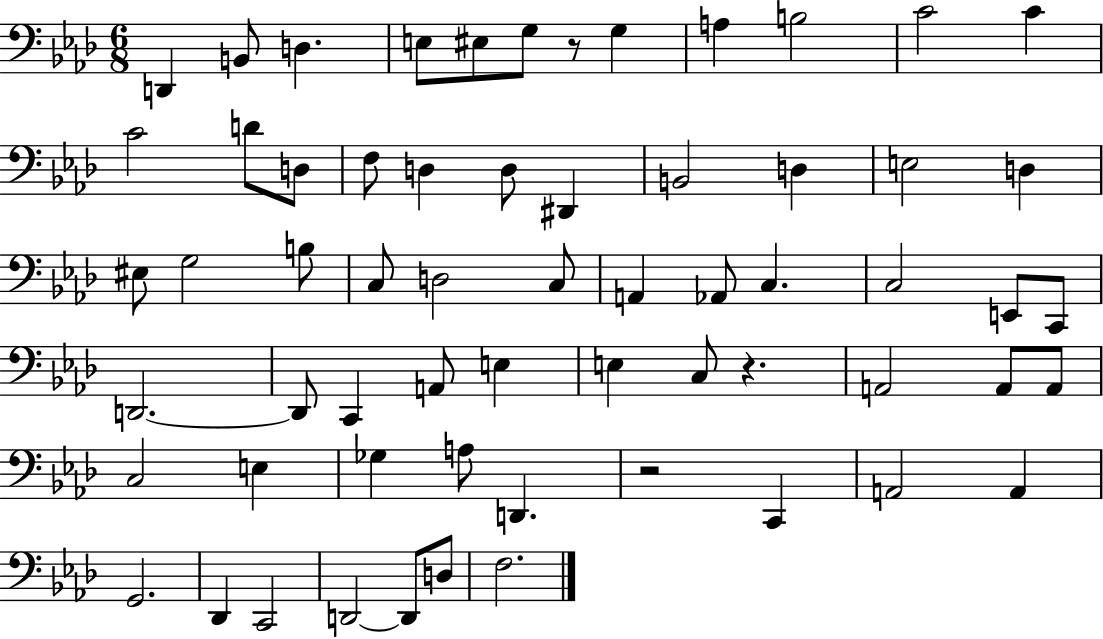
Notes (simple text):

D2/q B2/e D3/q. E3/e E#3/e G3/e R/e G3/q A3/q B3/h C4/h C4/q C4/h D4/e D3/e F3/e D3/q D3/e D#2/q B2/h D3/q E3/h D3/q E#3/e G3/h B3/e C3/e D3/h C3/e A2/q Ab2/e C3/q. C3/h E2/e C2/e D2/h. D2/e C2/q A2/e E3/q E3/q C3/e R/q. A2/h A2/e A2/e C3/h E3/q Gb3/q A3/e D2/q. R/h C2/q A2/h A2/q G2/h. Db2/q C2/h D2/h D2/e D3/e F3/h.